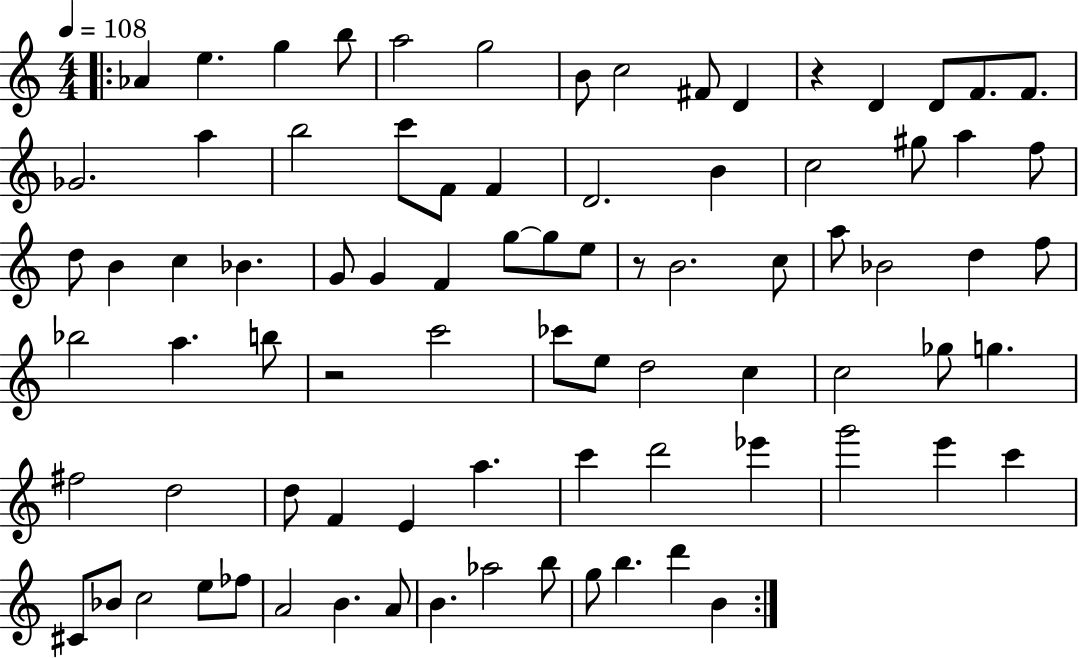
Ab4/q E5/q. G5/q B5/e A5/h G5/h B4/e C5/h F#4/e D4/q R/q D4/q D4/e F4/e. F4/e. Gb4/h. A5/q B5/h C6/e F4/e F4/q D4/h. B4/q C5/h G#5/e A5/q F5/e D5/e B4/q C5/q Bb4/q. G4/e G4/q F4/q G5/e G5/e E5/e R/e B4/h. C5/e A5/e Bb4/h D5/q F5/e Bb5/h A5/q. B5/e R/h C6/h Cb6/e E5/e D5/h C5/q C5/h Gb5/e G5/q. F#5/h D5/h D5/e F4/q E4/q A5/q. C6/q D6/h Eb6/q G6/h E6/q C6/q C#4/e Bb4/e C5/h E5/e Fb5/e A4/h B4/q. A4/e B4/q. Ab5/h B5/e G5/e B5/q. D6/q B4/q